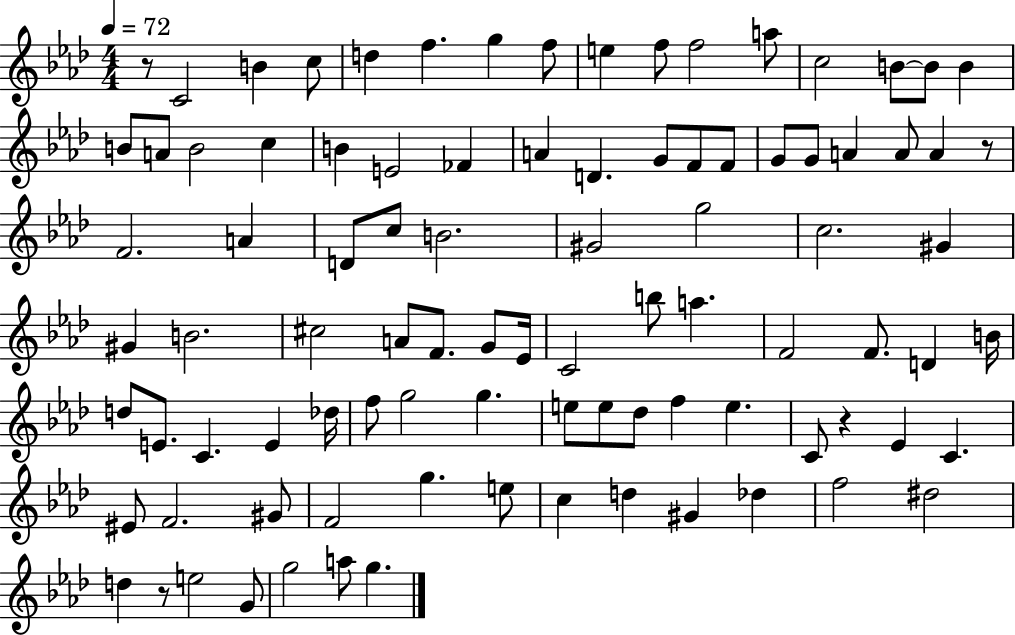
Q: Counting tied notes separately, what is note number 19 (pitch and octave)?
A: C5